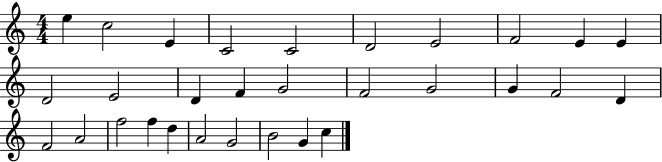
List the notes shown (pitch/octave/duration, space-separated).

E5/q C5/h E4/q C4/h C4/h D4/h E4/h F4/h E4/q E4/q D4/h E4/h D4/q F4/q G4/h F4/h G4/h G4/q F4/h D4/q F4/h A4/h F5/h F5/q D5/q A4/h G4/h B4/h G4/q C5/q